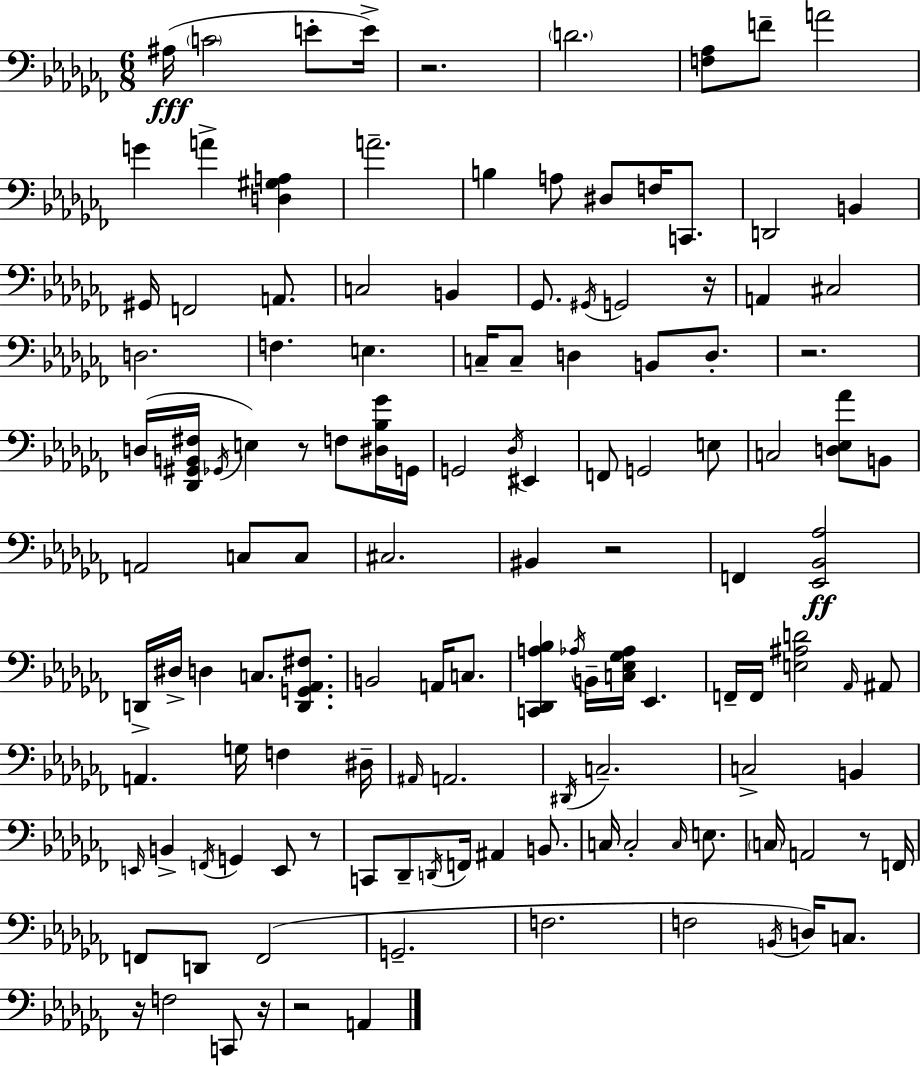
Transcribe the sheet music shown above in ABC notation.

X:1
T:
M:6/8
L:1/8
K:Abm clef=bass
(!fff!^A,/2 =C4 .=E !accent!=E/2) | z6 | =D6 | [=F,A,] !tenuto!=F =A4 |
=G2 !accent!=A2 [=D,^G,=A,]2 | !tenuto!=A6 | =B,2 =A, ^D, =F,/2 =C,,3/2 | =D,,4 =B,,2 |
^G,,/2 =F,,4 =A,,3/2 | =C,4 =B,,2 | G,,3/2 {/^G,,/2} =G,,4 z/2 | =A,,2 ^C,4 |
=D,6 | =F,3 =E,3 | !tenuto!=C,/2 !tenuto!=C, =D,2 =B,, .=D,3/2 | z6 |
(=D,/2 [_D,,^G,,=B,,^F,]/2 {/_G,,/2} =E,2) z =F, [^D,_B,_G]/2 =G,,/2 | =G,,4 {/D,/2} ^E,,2 | =F,, =G,,4 =E, | =C,4 [=D,E,A] =B,, |
=A,,4 =C, =C, | ^C,6 | ^B,,2 z4 | =F,,2 !ff![E,,B,,A,]4 |
!accent!=D,,/2 !accent!^D,/2 =D,2 =C,3/2 [=D,,=G,,A,,^F,]3/2 | =B,,4 =A,,/2 =C,3/2 | [=C,,D,,=A,B,]2 {/_A,/2} !tenuto!=B,,/2 [=C,E,G,_A,]/2 E,,3 | !tenuto!=F,,/2 =F,,/2 [=E,^A,=D]4 {_A,,/2} ^A,, |
=A,,3 =G,/2 =F,2 !tenuto!^D,/2 | {^A,,/2} =A,,6 | {/^D,,/2} !tenuto!=C,6 | !accent!=C,4 =B,,2 |
{=E,,/2} !accent!=B,,2 {/=F,,/2} =G,,2 =E,, z | =C,, !tenuto!D,, {/=D,,/2} =F,,/2 ^A,,2 =B,,3/2 | =C,/2 .=C,4 {=C,/2} =E,3/2 | =C,/2 =A,,4 z =F,,/2 |
=F,, =D,, (=F,,4 | !tenuto!=G,,6 | =F,6 | =F,4 {/=B,,/2} =D,/2) =C,3/2 |
z/2 =F,4 =C,, z/2 | z4 =A,,2 |]